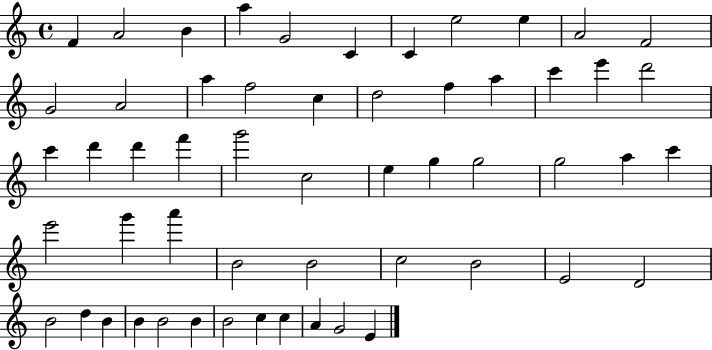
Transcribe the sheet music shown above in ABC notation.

X:1
T:
M:C
L:1/8
K:C
F2 A4 B2 | a2 G4 C2 | C2 e4 e2 | A4 F4 |
G4 A4 | a2 f4 c2 | d4 f2 a2 | c'2 e'2 d'4 |
c'2 d'2 d'2 f'2 | g'4 c4 | e2 g2 g4 | g4 a2 c'2 |
e'4 g'2 a'2 | B4 B4 | c4 B4 | E4 D4 |
B4 d2 B2 | B2 B4 B2 | B4 c2 c2 | A2 G4 E2 |]